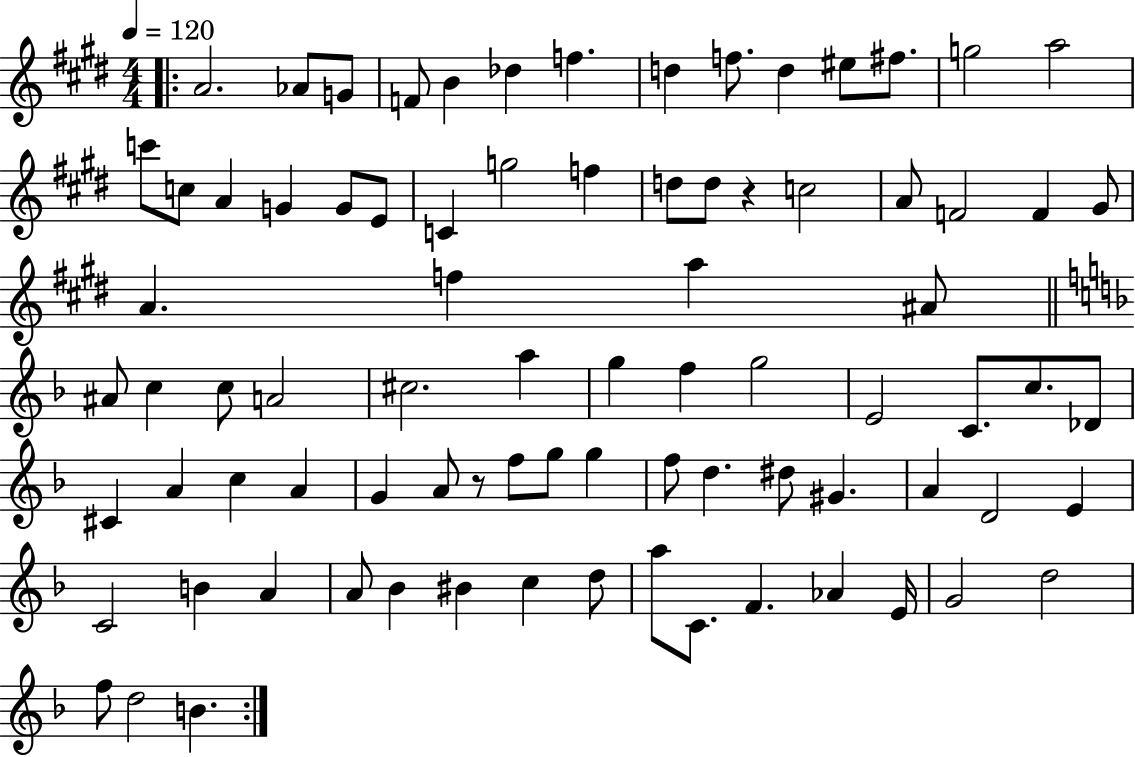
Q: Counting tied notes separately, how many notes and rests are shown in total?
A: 83